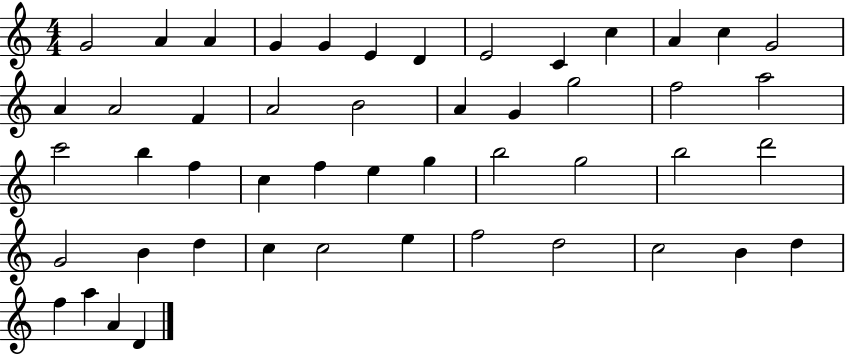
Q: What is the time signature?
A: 4/4